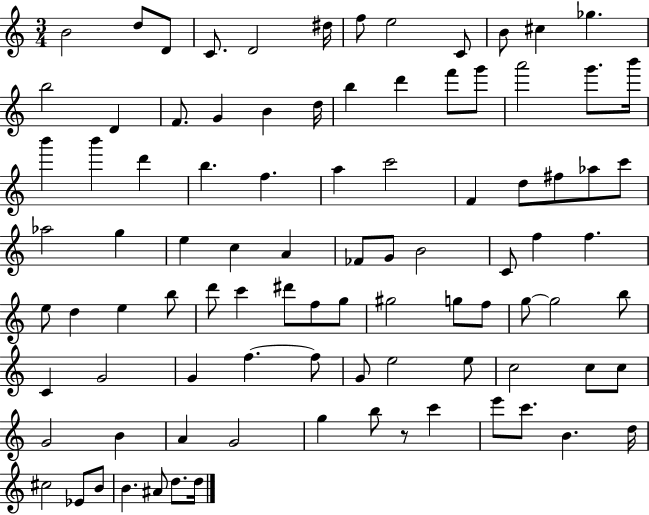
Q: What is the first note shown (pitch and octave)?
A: B4